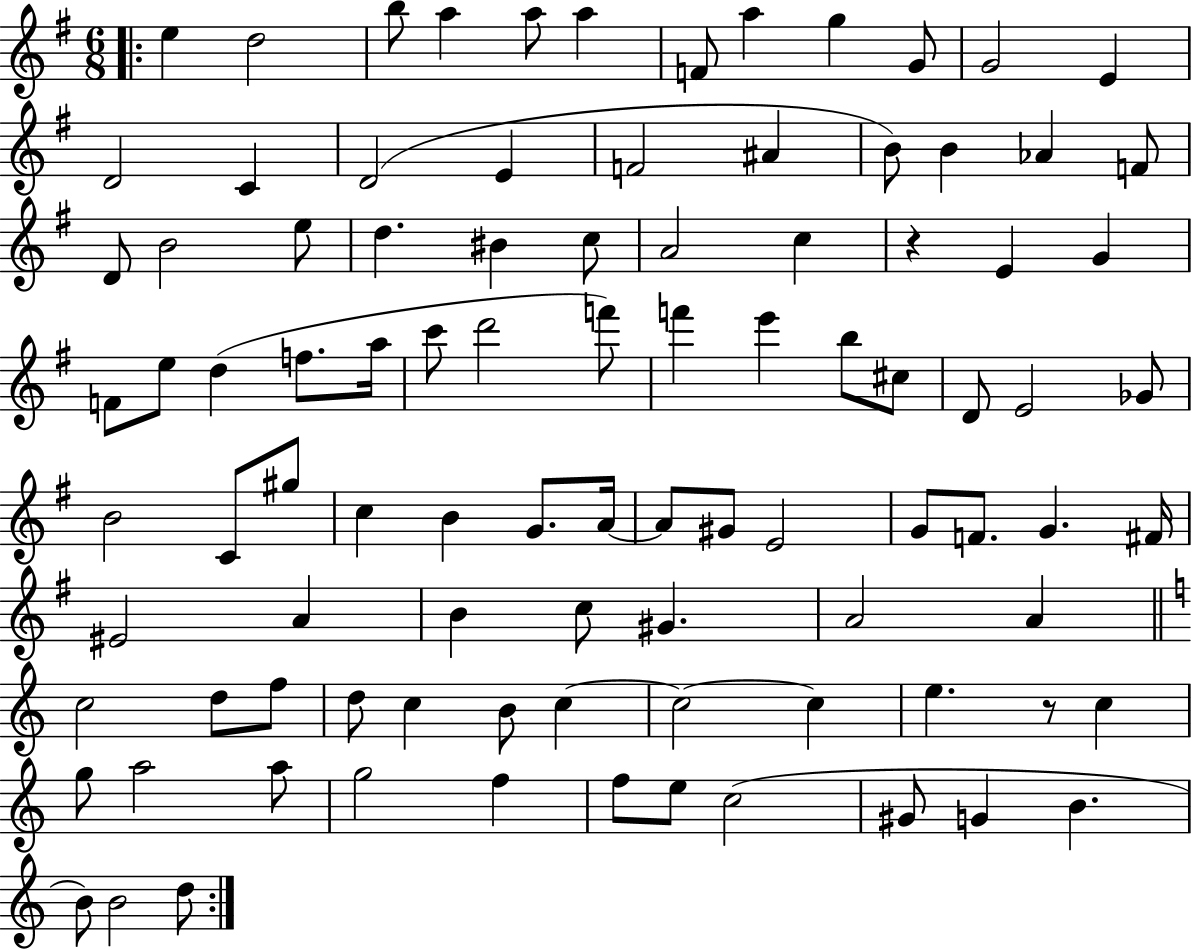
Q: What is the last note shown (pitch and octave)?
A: D5